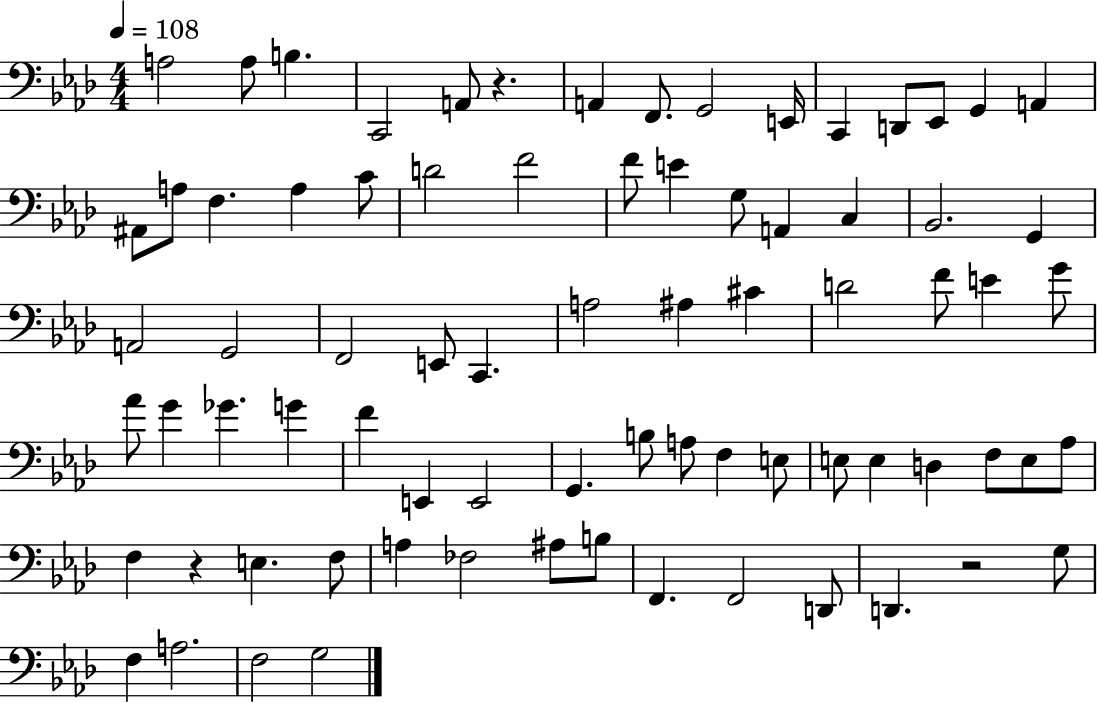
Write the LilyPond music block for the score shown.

{
  \clef bass
  \numericTimeSignature
  \time 4/4
  \key aes \major
  \tempo 4 = 108
  a2 a8 b4. | c,2 a,8 r4. | a,4 f,8. g,2 e,16 | c,4 d,8 ees,8 g,4 a,4 | \break ais,8 a8 f4. a4 c'8 | d'2 f'2 | f'8 e'4 g8 a,4 c4 | bes,2. g,4 | \break a,2 g,2 | f,2 e,8 c,4. | a2 ais4 cis'4 | d'2 f'8 e'4 g'8 | \break aes'8 g'4 ges'4. g'4 | f'4 e,4 e,2 | g,4. b8 a8 f4 e8 | e8 e4 d4 f8 e8 aes8 | \break f4 r4 e4. f8 | a4 fes2 ais8 b8 | f,4. f,2 d,8 | d,4. r2 g8 | \break f4 a2. | f2 g2 | \bar "|."
}